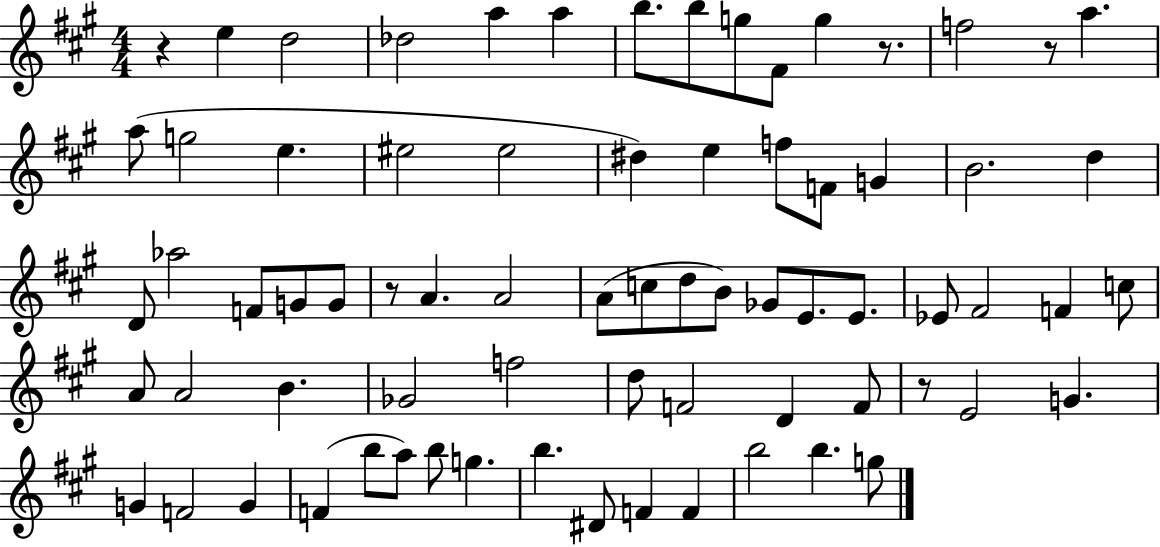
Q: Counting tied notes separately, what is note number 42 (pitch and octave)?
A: C5